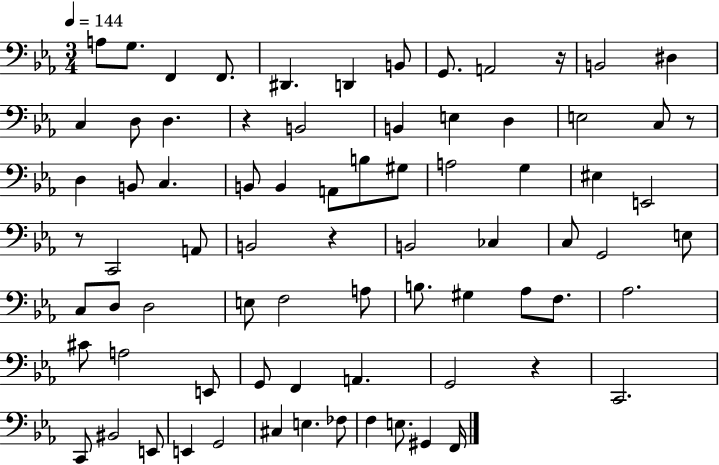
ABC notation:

X:1
T:
M:3/4
L:1/8
Q:1/4=144
K:Eb clef=bass
=A, G,3/2 F,,2 F,,3/2 | ^D,,3 =D,,2 =B,, | G,,3/2 =A,,4 z/2 | =B,,4 ^D,2 |
C,2 D, D,3 | z2 =B,,4 | =B,,2 =E,2 D,2 | =E,4 C, z |
D,2 =B,, C,3 | =B,, =B,,2 =A,, =B, ^G, | =A,4 G,2 | ^E,2 =E,,4 |
z C,,4 =A,, | =B,,4 z2 | =B,,4 _C,2 | C, G,,4 =E, |
C, D, D,4 | =E, F,4 =A, | =B,3/2 ^G,2 A, F,3/2 | A,6 |
^C =A,4 =E,, | G,, F,,2 =A,,3 | G,,4 z2 | C,,6 |
C,, ^B,,4 =E,, | =E,,2 G,,4 | ^C,2 =E,3 _F, | F,2 =E,3/2 ^G,,2 F,,/2 |]